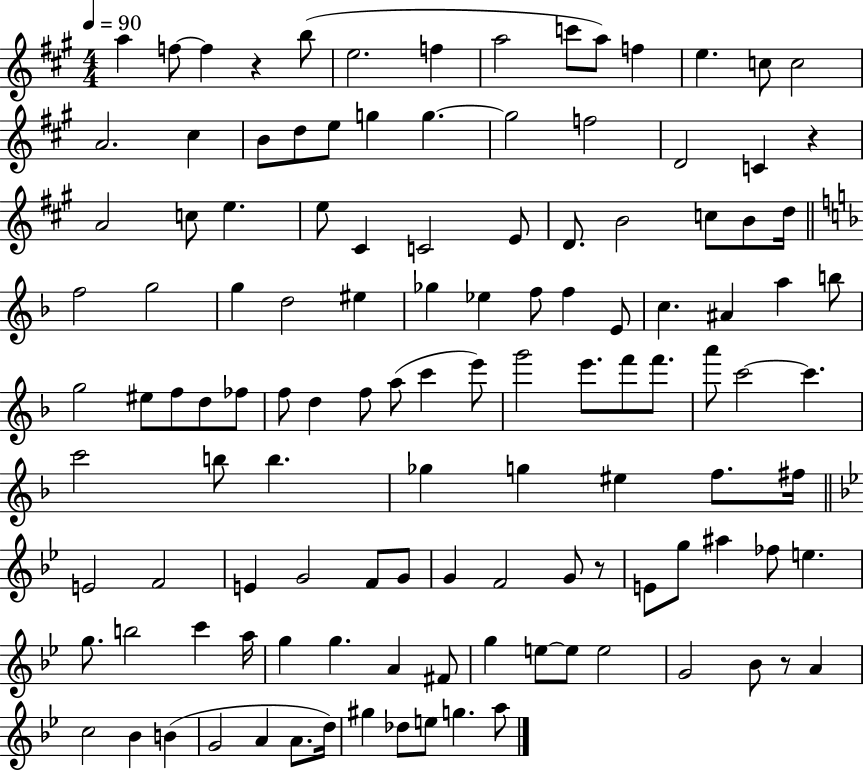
{
  \clef treble
  \numericTimeSignature
  \time 4/4
  \key a \major
  \tempo 4 = 90
  a''4 f''8~ f''4 r4 b''8( | e''2. f''4 | a''2 c'''8 a''8) f''4 | e''4. c''8 c''2 | \break a'2. cis''4 | b'8 d''8 e''8 g''4 g''4.~ | g''2 f''2 | d'2 c'4 r4 | \break a'2 c''8 e''4. | e''8 cis'4 c'2 e'8 | d'8. b'2 c''8 b'8 d''16 | \bar "||" \break \key f \major f''2 g''2 | g''4 d''2 eis''4 | ges''4 ees''4 f''8 f''4 e'8 | c''4. ais'4 a''4 b''8 | \break g''2 eis''8 f''8 d''8 fes''8 | f''8 d''4 f''8 a''8( c'''4 e'''8) | g'''2 e'''8. f'''8 f'''8. | a'''8 c'''2~ c'''4. | \break c'''2 b''8 b''4. | ges''4 g''4 eis''4 f''8. fis''16 | \bar "||" \break \key bes \major e'2 f'2 | e'4 g'2 f'8 g'8 | g'4 f'2 g'8 r8 | e'8 g''8 ais''4 fes''8 e''4. | \break g''8. b''2 c'''4 a''16 | g''4 g''4. a'4 fis'8 | g''4 e''8~ e''8 e''2 | g'2 bes'8 r8 a'4 | \break c''2 bes'4 b'4( | g'2 a'4 a'8. d''16) | gis''4 des''8 e''8 g''4. a''8 | \bar "|."
}